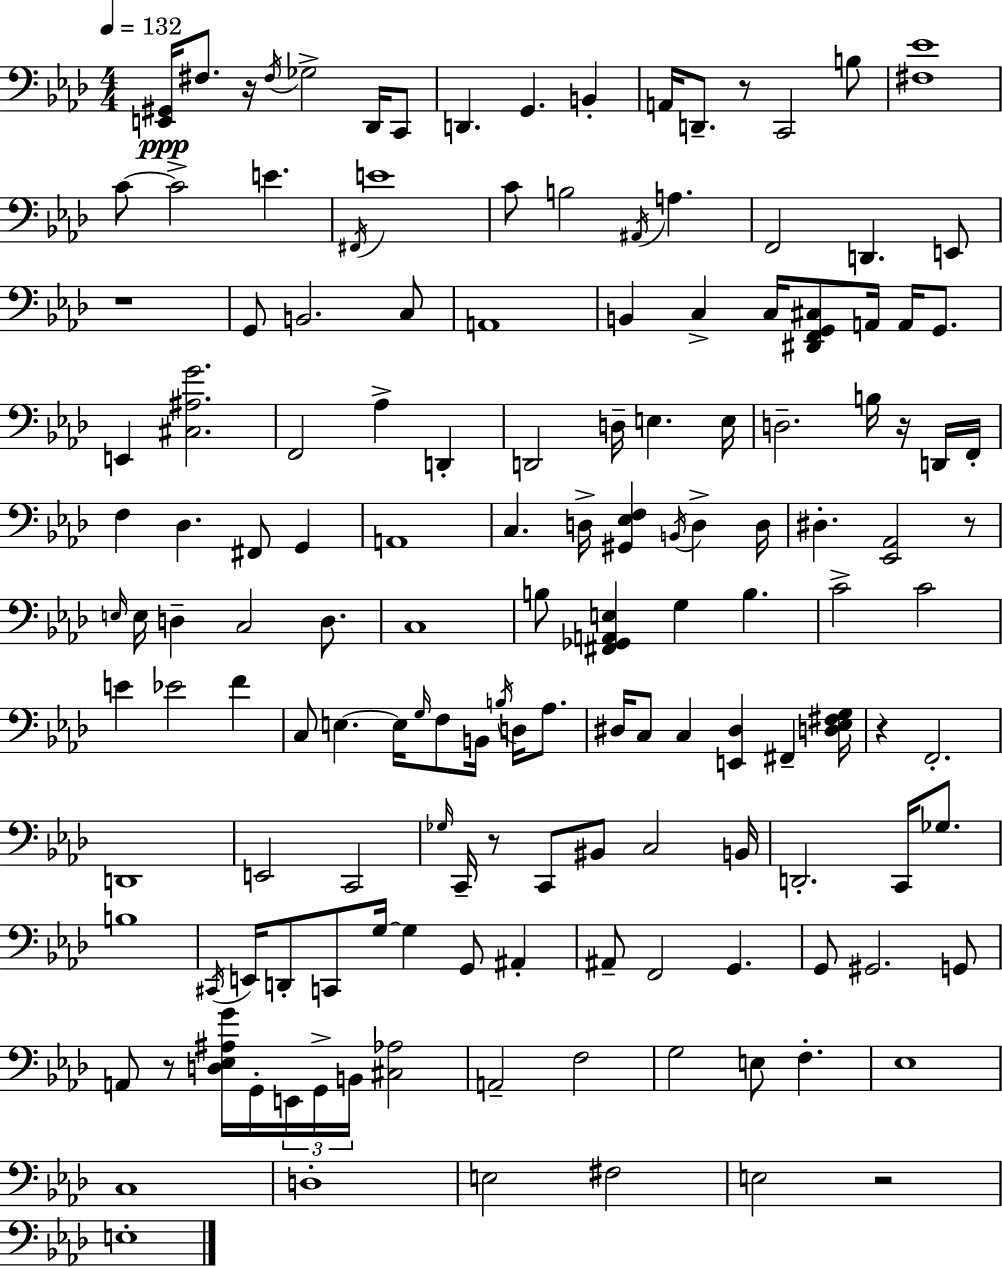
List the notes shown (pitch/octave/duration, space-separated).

[E2,G#2]/s F#3/e. R/s {F#3/s} Gb3/h Db2/s C2/e D2/q. G2/q. B2/q A2/s D2/e. R/e C2/h B3/e [F#3,Eb4]/w C4/e C4/h E4/q. {F#2/s} E4/w C4/e B3/h {A#2/s} A3/q. F2/h D2/q. E2/e R/w G2/e B2/h. C3/e A2/w B2/q C3/q C3/s [D#2,F2,G2,C#3]/e A2/s A2/s G2/e. E2/q [C#3,A#3,G4]/h. F2/h Ab3/q D2/q D2/h D3/s E3/q. E3/s D3/h. B3/s R/s D2/s F2/s F3/q Db3/q. F#2/e G2/q A2/w C3/q. D3/s [G#2,Eb3,F3]/q {B2/s} D3/q D3/s D#3/q. [Eb2,Ab2]/h R/e {E3/s} E3/s D3/q C3/h D3/e. C3/w B3/e [F#2,Gb2,A2,E3]/q G3/q B3/q. C4/h C4/h E4/q Eb4/h F4/q C3/e E3/q. E3/s {G3/s} F3/e B2/s {B3/s} D3/s Ab3/e. D#3/s C3/e C3/q [E2,D#3]/q F#2/q [D3,Eb3,F#3,G3]/s R/q F2/h. D2/w E2/h C2/h {Gb3/s} C2/s R/e C2/e B#2/e C3/h B2/s D2/h. C2/s Gb3/e. B3/w {C#2/s} E2/s D2/e C2/e G3/s G3/q G2/e A#2/q A#2/e F2/h G2/q. G2/e G#2/h. G2/e A2/e R/e [D3,Eb3,A#3,G4]/s G2/s 3(E2/s G2/s B2/s) [C#3,Ab3]/h A2/h F3/h G3/h E3/e F3/q. Eb3/w C3/w D3/w E3/h F#3/h E3/h R/h E3/w